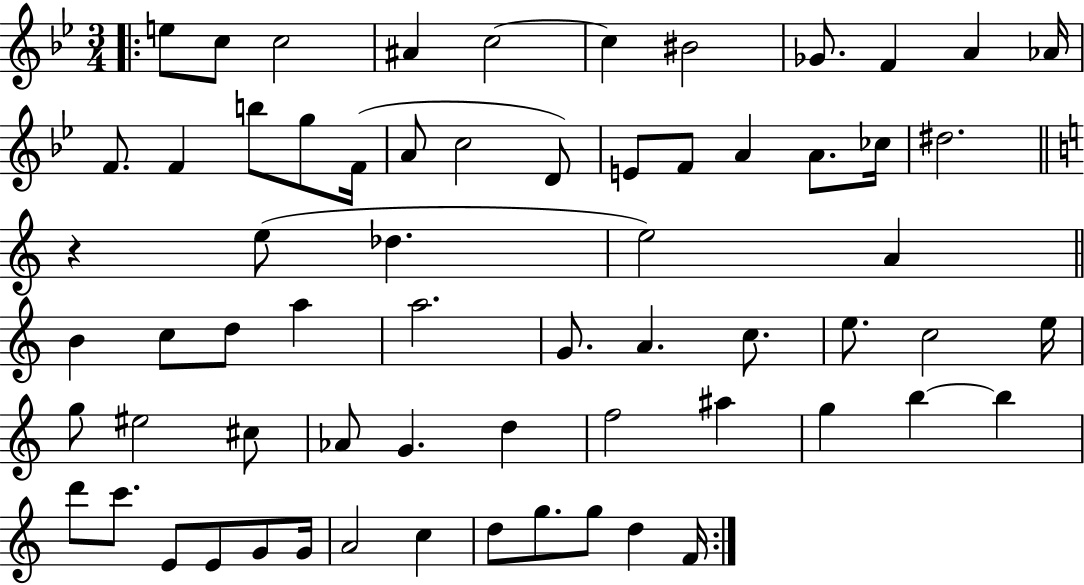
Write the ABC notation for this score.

X:1
T:
M:3/4
L:1/8
K:Bb
|: =e c c4 | ^A2 c4- | c2 ^B4 | _G3/2 F2 A2 _A/2 |
F3/2 F2 =b g (F/2 | A c4 D) | =E F A2 A3/2 _c/2 | ^d6 ||
K:Am
z2 (e _d3 | e4) A2 ||
K:C
B2 c d a2 | a6 | G3/2 A3 c3/2 | e3/2 c4 e/2 |
g ^e4 ^c | _A G3 d2 | f4 ^a2 | g2 b2- b2 |
d' c'3/2 E E G G/2 | A4 c2 | d g3/2 g d2 F/2 :|